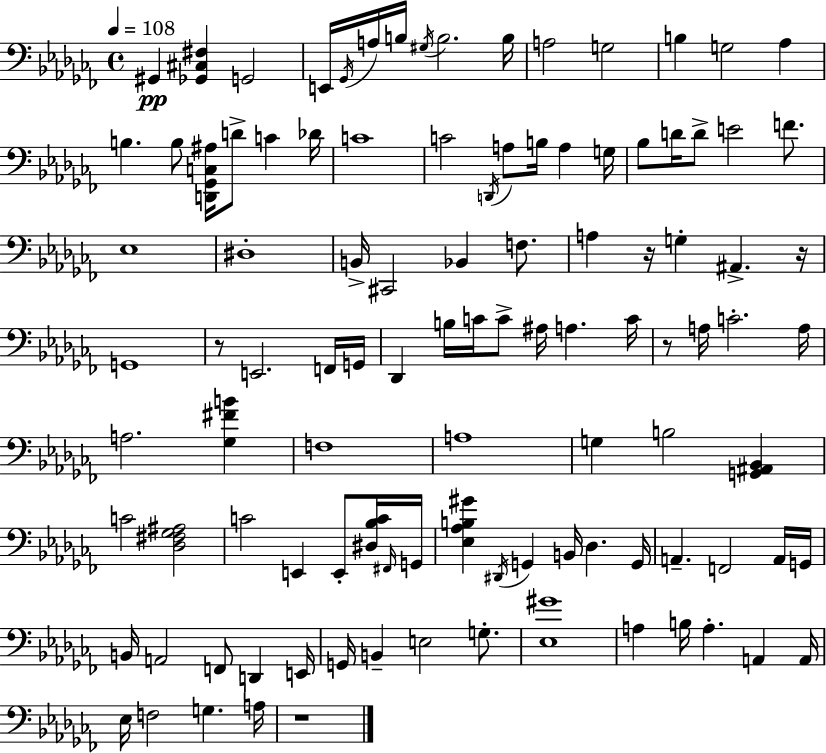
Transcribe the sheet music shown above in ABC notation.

X:1
T:
M:C
L:1/8
Q:1/4=108
K:Abm clef=bass
!pp!^G,,2 [_G,,^C,^F,]2 =G,,4 | =E,,/2 {/G,,/2} =A,/2 =B,/2 {/^G,/2} =B,6 =B,/2 | =A,4 =G,4 | =B,2 =G,4 A,2 |
=B,3 =B, [=D,,G,,=C,^A,]/2 !accent!=D =C2 _D/2 | =C8 | =C4 {/=D,,/2} =A, =B,/2 =A,2 =G,/2 | B, =D/2 !accent!=D =E4 =F3/2 |
E,8 | .^D,8 | !accent!=B,,/2 ^C,,4 _B,,2 =F,3/2 | =A,2 z/2 .=G,2 !accent!^A,,3 z/2 |
=G,,8 | z =E,,6 =F,,/2 =G,,/2 | D,,2 =B,/2 =C/2 !accent!=C ^A,/2 =A,3 =C/2 | z =A,/2 .=C6 =A,/2 |
=A,6 [G,^F=B]2 | =F,8 | =A,8 | =G,2 =B,4 [=G,,^A,,_B,,]2 |
=C4 [D,^F,G,^A,]4 | =C4 =E,,2 .=E,, [^D,B,=C]/2 {^F,,/2} =G,,/2 | [E,A,=B,^G]2 {/^D,,/2} =G,,2 =B,,/2 _D,3 =G,,/2 | !tenuto!=A,,3 =F,,4 =A,,/2 =G,,/2 |
=B,,/2 =A,,4 =F,, =D,,2 =E,,/2 | =G,,/2 !tenuto!=B,,2 =E,4 .=G,3/2 | [E,^G]8 | =A,2 =B,/2 .=A,3 =A,,2 =A,,/2 |
E,/2 =F,4 =G,3 =A,/2 | z8 |]